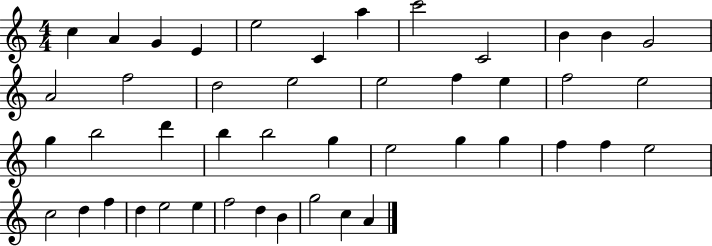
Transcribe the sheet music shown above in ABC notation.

X:1
T:
M:4/4
L:1/8
K:C
c2 A2 G2 E2 | e4 C2 a2 | c'4 C4 | B2 B2 G4 |
A4 f4 | d4 e4 | e4 f2 e2 | f4 e4 |
g2 b4 d'2 | b2 b4 g2 | e4 g2 g2 | f2 f2 e4 |
c4 d2 f2 | d2 e4 e2 | f4 d2 B2 | g4 c2 A2 |]